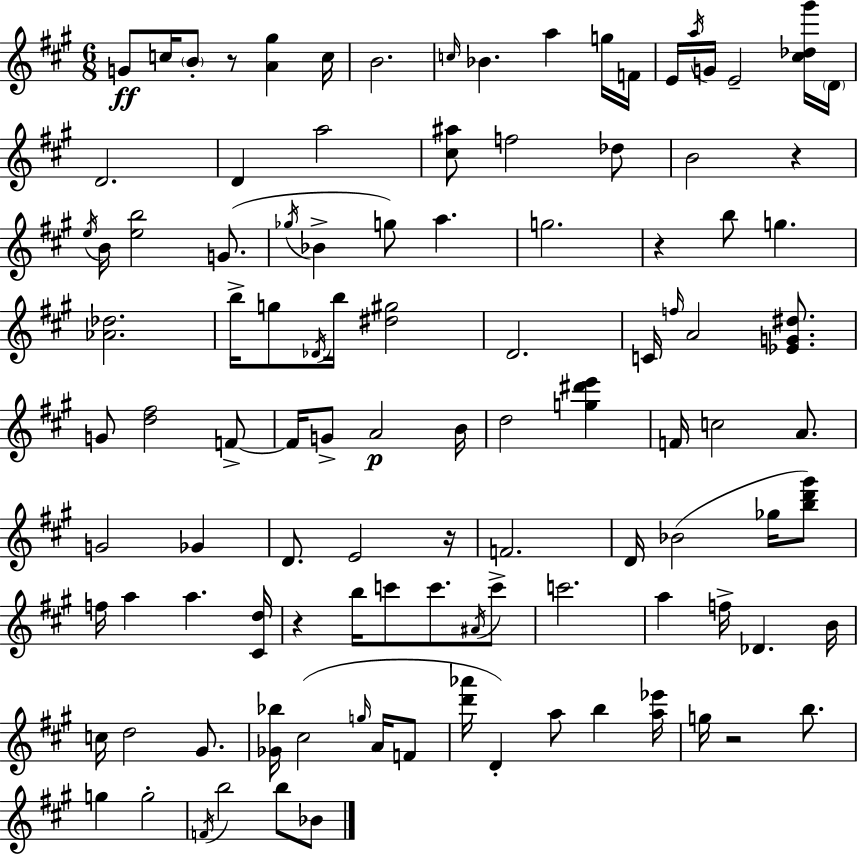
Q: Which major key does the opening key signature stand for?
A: A major